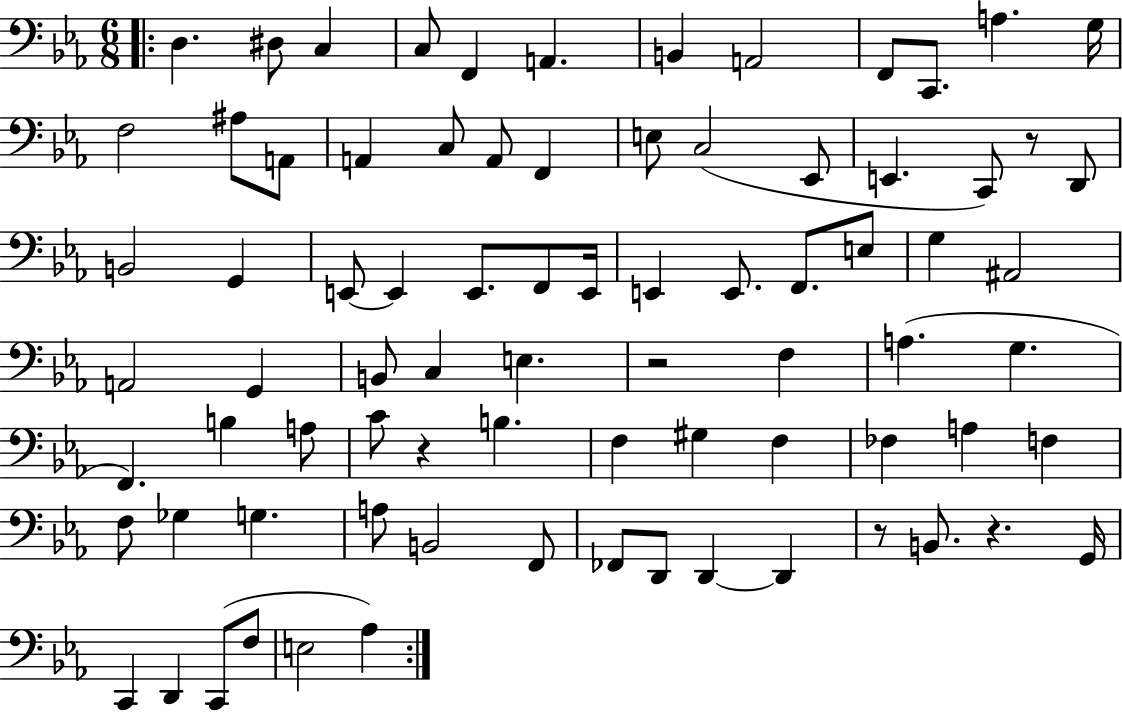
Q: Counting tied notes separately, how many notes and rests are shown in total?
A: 80